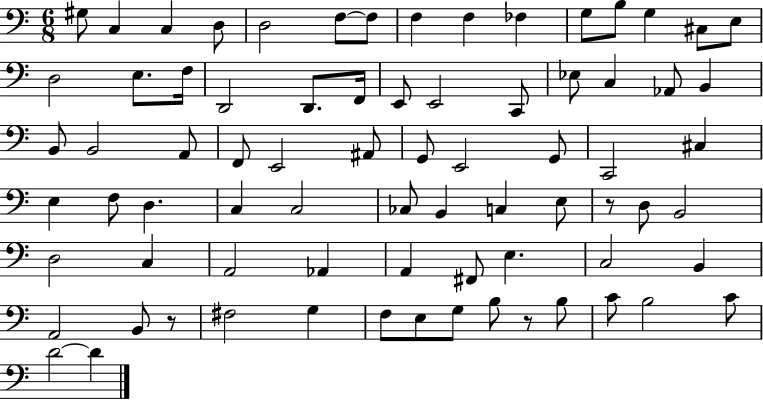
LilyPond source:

{
  \clef bass
  \numericTimeSignature
  \time 6/8
  \key c \major
  gis8 c4 c4 d8 | d2 f8~ f8 | f4 f4 fes4 | g8 b8 g4 cis8 e8 | \break d2 e8. f16 | d,2 d,8. f,16 | e,8 e,2 c,8 | ees8 c4 aes,8 b,4 | \break b,8 b,2 a,8 | f,8 e,2 ais,8 | g,8 e,2 g,8 | c,2 cis4 | \break e4 f8 d4. | c4 c2 | ces8 b,4 c4 e8 | r8 d8 b,2 | \break d2 c4 | a,2 aes,4 | a,4 fis,8 e4. | c2 b,4 | \break a,2 b,8 r8 | fis2 g4 | f8 e8 g8 b8 r8 b8 | c'8 b2 c'8 | \break d'2~ d'4 | \bar "|."
}